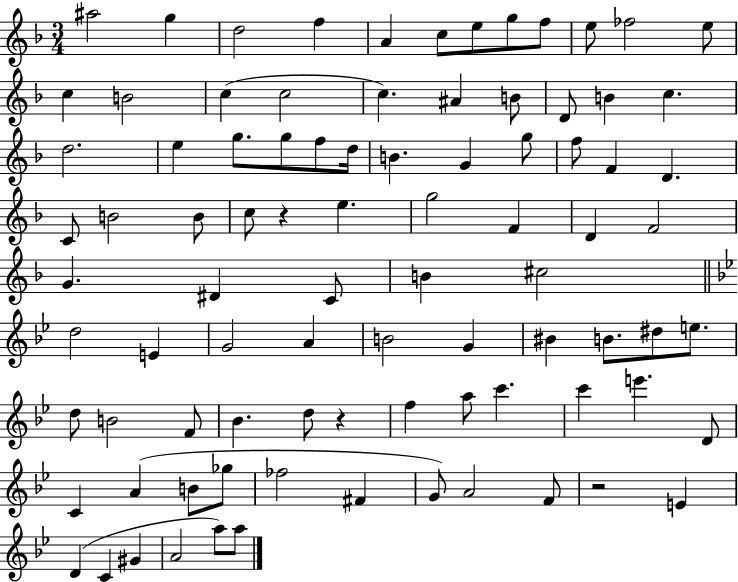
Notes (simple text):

A#5/h G5/q D5/h F5/q A4/q C5/e E5/e G5/e F5/e E5/e Fb5/h E5/e C5/q B4/h C5/q C5/h C5/q. A#4/q B4/e D4/e B4/q C5/q. D5/h. E5/q G5/e. G5/e F5/e D5/s B4/q. G4/q G5/e F5/e F4/q D4/q. C4/e B4/h B4/e C5/e R/q E5/q. G5/h F4/q D4/q F4/h G4/q. D#4/q C4/e B4/q C#5/h D5/h E4/q G4/h A4/q B4/h G4/q B#4/q B4/e. D#5/e E5/e. D5/e B4/h F4/e Bb4/q. D5/e R/q F5/q A5/e C6/q. C6/q E6/q. D4/e C4/q A4/q B4/e Gb5/e Fb5/h F#4/q G4/e A4/h F4/e R/h E4/q D4/q C4/q G#4/q A4/h A5/e A5/e